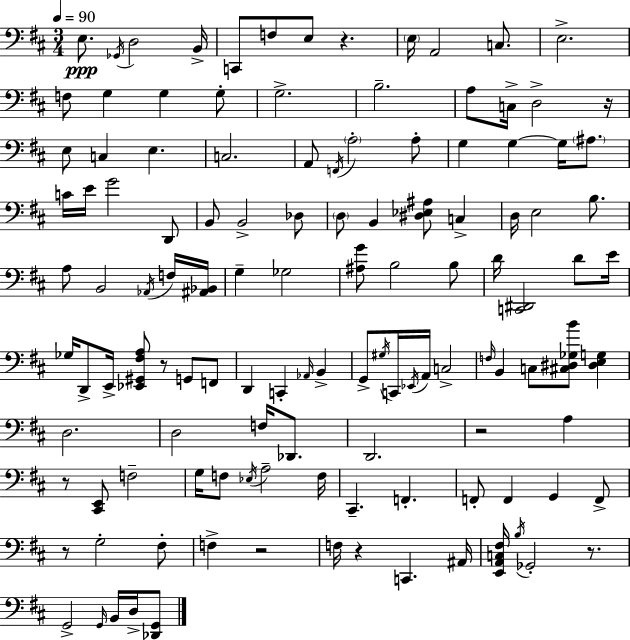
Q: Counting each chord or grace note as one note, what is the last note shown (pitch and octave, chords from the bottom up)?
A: [Db2,G2]